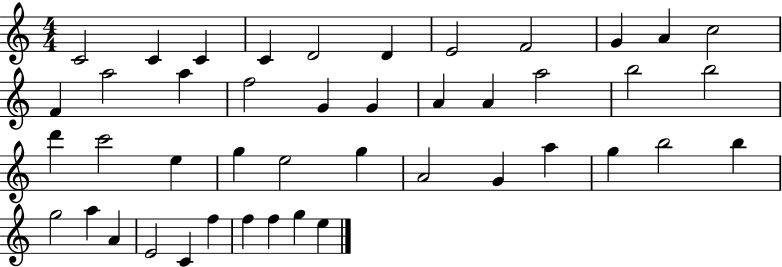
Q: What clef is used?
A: treble